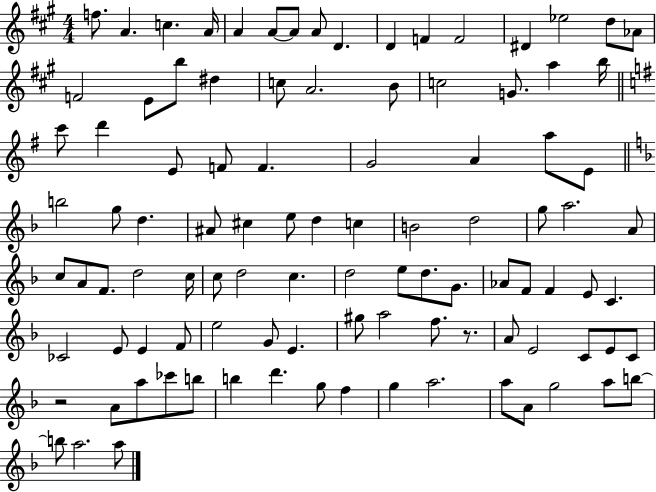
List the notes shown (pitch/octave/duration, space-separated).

F5/e. A4/q. C5/q. A4/s A4/q A4/e A4/e A4/e D4/q. D4/q F4/q F4/h D#4/q Eb5/h D5/e Ab4/e F4/h E4/e B5/e D#5/q C5/e A4/h. B4/e C5/h G4/e. A5/q B5/s C6/e D6/q E4/e F4/e F4/q. G4/h A4/q A5/e E4/e B5/h G5/e D5/q. A#4/e C#5/q E5/e D5/q C5/q B4/h D5/h G5/e A5/h. A4/e C5/e A4/e F4/e. D5/h C5/s C5/e D5/h C5/q. D5/h E5/e D5/e. G4/e. Ab4/e F4/e F4/q E4/e C4/q. Cb4/h E4/e E4/q F4/e E5/h G4/e E4/q. G#5/e A5/h F5/e. R/e. A4/e E4/h C4/e E4/e C4/e R/h A4/e A5/e Cb6/e B5/e B5/q D6/q. G5/e F5/q G5/q A5/h. A5/e A4/e G5/h A5/e B5/e B5/e A5/h. A5/e